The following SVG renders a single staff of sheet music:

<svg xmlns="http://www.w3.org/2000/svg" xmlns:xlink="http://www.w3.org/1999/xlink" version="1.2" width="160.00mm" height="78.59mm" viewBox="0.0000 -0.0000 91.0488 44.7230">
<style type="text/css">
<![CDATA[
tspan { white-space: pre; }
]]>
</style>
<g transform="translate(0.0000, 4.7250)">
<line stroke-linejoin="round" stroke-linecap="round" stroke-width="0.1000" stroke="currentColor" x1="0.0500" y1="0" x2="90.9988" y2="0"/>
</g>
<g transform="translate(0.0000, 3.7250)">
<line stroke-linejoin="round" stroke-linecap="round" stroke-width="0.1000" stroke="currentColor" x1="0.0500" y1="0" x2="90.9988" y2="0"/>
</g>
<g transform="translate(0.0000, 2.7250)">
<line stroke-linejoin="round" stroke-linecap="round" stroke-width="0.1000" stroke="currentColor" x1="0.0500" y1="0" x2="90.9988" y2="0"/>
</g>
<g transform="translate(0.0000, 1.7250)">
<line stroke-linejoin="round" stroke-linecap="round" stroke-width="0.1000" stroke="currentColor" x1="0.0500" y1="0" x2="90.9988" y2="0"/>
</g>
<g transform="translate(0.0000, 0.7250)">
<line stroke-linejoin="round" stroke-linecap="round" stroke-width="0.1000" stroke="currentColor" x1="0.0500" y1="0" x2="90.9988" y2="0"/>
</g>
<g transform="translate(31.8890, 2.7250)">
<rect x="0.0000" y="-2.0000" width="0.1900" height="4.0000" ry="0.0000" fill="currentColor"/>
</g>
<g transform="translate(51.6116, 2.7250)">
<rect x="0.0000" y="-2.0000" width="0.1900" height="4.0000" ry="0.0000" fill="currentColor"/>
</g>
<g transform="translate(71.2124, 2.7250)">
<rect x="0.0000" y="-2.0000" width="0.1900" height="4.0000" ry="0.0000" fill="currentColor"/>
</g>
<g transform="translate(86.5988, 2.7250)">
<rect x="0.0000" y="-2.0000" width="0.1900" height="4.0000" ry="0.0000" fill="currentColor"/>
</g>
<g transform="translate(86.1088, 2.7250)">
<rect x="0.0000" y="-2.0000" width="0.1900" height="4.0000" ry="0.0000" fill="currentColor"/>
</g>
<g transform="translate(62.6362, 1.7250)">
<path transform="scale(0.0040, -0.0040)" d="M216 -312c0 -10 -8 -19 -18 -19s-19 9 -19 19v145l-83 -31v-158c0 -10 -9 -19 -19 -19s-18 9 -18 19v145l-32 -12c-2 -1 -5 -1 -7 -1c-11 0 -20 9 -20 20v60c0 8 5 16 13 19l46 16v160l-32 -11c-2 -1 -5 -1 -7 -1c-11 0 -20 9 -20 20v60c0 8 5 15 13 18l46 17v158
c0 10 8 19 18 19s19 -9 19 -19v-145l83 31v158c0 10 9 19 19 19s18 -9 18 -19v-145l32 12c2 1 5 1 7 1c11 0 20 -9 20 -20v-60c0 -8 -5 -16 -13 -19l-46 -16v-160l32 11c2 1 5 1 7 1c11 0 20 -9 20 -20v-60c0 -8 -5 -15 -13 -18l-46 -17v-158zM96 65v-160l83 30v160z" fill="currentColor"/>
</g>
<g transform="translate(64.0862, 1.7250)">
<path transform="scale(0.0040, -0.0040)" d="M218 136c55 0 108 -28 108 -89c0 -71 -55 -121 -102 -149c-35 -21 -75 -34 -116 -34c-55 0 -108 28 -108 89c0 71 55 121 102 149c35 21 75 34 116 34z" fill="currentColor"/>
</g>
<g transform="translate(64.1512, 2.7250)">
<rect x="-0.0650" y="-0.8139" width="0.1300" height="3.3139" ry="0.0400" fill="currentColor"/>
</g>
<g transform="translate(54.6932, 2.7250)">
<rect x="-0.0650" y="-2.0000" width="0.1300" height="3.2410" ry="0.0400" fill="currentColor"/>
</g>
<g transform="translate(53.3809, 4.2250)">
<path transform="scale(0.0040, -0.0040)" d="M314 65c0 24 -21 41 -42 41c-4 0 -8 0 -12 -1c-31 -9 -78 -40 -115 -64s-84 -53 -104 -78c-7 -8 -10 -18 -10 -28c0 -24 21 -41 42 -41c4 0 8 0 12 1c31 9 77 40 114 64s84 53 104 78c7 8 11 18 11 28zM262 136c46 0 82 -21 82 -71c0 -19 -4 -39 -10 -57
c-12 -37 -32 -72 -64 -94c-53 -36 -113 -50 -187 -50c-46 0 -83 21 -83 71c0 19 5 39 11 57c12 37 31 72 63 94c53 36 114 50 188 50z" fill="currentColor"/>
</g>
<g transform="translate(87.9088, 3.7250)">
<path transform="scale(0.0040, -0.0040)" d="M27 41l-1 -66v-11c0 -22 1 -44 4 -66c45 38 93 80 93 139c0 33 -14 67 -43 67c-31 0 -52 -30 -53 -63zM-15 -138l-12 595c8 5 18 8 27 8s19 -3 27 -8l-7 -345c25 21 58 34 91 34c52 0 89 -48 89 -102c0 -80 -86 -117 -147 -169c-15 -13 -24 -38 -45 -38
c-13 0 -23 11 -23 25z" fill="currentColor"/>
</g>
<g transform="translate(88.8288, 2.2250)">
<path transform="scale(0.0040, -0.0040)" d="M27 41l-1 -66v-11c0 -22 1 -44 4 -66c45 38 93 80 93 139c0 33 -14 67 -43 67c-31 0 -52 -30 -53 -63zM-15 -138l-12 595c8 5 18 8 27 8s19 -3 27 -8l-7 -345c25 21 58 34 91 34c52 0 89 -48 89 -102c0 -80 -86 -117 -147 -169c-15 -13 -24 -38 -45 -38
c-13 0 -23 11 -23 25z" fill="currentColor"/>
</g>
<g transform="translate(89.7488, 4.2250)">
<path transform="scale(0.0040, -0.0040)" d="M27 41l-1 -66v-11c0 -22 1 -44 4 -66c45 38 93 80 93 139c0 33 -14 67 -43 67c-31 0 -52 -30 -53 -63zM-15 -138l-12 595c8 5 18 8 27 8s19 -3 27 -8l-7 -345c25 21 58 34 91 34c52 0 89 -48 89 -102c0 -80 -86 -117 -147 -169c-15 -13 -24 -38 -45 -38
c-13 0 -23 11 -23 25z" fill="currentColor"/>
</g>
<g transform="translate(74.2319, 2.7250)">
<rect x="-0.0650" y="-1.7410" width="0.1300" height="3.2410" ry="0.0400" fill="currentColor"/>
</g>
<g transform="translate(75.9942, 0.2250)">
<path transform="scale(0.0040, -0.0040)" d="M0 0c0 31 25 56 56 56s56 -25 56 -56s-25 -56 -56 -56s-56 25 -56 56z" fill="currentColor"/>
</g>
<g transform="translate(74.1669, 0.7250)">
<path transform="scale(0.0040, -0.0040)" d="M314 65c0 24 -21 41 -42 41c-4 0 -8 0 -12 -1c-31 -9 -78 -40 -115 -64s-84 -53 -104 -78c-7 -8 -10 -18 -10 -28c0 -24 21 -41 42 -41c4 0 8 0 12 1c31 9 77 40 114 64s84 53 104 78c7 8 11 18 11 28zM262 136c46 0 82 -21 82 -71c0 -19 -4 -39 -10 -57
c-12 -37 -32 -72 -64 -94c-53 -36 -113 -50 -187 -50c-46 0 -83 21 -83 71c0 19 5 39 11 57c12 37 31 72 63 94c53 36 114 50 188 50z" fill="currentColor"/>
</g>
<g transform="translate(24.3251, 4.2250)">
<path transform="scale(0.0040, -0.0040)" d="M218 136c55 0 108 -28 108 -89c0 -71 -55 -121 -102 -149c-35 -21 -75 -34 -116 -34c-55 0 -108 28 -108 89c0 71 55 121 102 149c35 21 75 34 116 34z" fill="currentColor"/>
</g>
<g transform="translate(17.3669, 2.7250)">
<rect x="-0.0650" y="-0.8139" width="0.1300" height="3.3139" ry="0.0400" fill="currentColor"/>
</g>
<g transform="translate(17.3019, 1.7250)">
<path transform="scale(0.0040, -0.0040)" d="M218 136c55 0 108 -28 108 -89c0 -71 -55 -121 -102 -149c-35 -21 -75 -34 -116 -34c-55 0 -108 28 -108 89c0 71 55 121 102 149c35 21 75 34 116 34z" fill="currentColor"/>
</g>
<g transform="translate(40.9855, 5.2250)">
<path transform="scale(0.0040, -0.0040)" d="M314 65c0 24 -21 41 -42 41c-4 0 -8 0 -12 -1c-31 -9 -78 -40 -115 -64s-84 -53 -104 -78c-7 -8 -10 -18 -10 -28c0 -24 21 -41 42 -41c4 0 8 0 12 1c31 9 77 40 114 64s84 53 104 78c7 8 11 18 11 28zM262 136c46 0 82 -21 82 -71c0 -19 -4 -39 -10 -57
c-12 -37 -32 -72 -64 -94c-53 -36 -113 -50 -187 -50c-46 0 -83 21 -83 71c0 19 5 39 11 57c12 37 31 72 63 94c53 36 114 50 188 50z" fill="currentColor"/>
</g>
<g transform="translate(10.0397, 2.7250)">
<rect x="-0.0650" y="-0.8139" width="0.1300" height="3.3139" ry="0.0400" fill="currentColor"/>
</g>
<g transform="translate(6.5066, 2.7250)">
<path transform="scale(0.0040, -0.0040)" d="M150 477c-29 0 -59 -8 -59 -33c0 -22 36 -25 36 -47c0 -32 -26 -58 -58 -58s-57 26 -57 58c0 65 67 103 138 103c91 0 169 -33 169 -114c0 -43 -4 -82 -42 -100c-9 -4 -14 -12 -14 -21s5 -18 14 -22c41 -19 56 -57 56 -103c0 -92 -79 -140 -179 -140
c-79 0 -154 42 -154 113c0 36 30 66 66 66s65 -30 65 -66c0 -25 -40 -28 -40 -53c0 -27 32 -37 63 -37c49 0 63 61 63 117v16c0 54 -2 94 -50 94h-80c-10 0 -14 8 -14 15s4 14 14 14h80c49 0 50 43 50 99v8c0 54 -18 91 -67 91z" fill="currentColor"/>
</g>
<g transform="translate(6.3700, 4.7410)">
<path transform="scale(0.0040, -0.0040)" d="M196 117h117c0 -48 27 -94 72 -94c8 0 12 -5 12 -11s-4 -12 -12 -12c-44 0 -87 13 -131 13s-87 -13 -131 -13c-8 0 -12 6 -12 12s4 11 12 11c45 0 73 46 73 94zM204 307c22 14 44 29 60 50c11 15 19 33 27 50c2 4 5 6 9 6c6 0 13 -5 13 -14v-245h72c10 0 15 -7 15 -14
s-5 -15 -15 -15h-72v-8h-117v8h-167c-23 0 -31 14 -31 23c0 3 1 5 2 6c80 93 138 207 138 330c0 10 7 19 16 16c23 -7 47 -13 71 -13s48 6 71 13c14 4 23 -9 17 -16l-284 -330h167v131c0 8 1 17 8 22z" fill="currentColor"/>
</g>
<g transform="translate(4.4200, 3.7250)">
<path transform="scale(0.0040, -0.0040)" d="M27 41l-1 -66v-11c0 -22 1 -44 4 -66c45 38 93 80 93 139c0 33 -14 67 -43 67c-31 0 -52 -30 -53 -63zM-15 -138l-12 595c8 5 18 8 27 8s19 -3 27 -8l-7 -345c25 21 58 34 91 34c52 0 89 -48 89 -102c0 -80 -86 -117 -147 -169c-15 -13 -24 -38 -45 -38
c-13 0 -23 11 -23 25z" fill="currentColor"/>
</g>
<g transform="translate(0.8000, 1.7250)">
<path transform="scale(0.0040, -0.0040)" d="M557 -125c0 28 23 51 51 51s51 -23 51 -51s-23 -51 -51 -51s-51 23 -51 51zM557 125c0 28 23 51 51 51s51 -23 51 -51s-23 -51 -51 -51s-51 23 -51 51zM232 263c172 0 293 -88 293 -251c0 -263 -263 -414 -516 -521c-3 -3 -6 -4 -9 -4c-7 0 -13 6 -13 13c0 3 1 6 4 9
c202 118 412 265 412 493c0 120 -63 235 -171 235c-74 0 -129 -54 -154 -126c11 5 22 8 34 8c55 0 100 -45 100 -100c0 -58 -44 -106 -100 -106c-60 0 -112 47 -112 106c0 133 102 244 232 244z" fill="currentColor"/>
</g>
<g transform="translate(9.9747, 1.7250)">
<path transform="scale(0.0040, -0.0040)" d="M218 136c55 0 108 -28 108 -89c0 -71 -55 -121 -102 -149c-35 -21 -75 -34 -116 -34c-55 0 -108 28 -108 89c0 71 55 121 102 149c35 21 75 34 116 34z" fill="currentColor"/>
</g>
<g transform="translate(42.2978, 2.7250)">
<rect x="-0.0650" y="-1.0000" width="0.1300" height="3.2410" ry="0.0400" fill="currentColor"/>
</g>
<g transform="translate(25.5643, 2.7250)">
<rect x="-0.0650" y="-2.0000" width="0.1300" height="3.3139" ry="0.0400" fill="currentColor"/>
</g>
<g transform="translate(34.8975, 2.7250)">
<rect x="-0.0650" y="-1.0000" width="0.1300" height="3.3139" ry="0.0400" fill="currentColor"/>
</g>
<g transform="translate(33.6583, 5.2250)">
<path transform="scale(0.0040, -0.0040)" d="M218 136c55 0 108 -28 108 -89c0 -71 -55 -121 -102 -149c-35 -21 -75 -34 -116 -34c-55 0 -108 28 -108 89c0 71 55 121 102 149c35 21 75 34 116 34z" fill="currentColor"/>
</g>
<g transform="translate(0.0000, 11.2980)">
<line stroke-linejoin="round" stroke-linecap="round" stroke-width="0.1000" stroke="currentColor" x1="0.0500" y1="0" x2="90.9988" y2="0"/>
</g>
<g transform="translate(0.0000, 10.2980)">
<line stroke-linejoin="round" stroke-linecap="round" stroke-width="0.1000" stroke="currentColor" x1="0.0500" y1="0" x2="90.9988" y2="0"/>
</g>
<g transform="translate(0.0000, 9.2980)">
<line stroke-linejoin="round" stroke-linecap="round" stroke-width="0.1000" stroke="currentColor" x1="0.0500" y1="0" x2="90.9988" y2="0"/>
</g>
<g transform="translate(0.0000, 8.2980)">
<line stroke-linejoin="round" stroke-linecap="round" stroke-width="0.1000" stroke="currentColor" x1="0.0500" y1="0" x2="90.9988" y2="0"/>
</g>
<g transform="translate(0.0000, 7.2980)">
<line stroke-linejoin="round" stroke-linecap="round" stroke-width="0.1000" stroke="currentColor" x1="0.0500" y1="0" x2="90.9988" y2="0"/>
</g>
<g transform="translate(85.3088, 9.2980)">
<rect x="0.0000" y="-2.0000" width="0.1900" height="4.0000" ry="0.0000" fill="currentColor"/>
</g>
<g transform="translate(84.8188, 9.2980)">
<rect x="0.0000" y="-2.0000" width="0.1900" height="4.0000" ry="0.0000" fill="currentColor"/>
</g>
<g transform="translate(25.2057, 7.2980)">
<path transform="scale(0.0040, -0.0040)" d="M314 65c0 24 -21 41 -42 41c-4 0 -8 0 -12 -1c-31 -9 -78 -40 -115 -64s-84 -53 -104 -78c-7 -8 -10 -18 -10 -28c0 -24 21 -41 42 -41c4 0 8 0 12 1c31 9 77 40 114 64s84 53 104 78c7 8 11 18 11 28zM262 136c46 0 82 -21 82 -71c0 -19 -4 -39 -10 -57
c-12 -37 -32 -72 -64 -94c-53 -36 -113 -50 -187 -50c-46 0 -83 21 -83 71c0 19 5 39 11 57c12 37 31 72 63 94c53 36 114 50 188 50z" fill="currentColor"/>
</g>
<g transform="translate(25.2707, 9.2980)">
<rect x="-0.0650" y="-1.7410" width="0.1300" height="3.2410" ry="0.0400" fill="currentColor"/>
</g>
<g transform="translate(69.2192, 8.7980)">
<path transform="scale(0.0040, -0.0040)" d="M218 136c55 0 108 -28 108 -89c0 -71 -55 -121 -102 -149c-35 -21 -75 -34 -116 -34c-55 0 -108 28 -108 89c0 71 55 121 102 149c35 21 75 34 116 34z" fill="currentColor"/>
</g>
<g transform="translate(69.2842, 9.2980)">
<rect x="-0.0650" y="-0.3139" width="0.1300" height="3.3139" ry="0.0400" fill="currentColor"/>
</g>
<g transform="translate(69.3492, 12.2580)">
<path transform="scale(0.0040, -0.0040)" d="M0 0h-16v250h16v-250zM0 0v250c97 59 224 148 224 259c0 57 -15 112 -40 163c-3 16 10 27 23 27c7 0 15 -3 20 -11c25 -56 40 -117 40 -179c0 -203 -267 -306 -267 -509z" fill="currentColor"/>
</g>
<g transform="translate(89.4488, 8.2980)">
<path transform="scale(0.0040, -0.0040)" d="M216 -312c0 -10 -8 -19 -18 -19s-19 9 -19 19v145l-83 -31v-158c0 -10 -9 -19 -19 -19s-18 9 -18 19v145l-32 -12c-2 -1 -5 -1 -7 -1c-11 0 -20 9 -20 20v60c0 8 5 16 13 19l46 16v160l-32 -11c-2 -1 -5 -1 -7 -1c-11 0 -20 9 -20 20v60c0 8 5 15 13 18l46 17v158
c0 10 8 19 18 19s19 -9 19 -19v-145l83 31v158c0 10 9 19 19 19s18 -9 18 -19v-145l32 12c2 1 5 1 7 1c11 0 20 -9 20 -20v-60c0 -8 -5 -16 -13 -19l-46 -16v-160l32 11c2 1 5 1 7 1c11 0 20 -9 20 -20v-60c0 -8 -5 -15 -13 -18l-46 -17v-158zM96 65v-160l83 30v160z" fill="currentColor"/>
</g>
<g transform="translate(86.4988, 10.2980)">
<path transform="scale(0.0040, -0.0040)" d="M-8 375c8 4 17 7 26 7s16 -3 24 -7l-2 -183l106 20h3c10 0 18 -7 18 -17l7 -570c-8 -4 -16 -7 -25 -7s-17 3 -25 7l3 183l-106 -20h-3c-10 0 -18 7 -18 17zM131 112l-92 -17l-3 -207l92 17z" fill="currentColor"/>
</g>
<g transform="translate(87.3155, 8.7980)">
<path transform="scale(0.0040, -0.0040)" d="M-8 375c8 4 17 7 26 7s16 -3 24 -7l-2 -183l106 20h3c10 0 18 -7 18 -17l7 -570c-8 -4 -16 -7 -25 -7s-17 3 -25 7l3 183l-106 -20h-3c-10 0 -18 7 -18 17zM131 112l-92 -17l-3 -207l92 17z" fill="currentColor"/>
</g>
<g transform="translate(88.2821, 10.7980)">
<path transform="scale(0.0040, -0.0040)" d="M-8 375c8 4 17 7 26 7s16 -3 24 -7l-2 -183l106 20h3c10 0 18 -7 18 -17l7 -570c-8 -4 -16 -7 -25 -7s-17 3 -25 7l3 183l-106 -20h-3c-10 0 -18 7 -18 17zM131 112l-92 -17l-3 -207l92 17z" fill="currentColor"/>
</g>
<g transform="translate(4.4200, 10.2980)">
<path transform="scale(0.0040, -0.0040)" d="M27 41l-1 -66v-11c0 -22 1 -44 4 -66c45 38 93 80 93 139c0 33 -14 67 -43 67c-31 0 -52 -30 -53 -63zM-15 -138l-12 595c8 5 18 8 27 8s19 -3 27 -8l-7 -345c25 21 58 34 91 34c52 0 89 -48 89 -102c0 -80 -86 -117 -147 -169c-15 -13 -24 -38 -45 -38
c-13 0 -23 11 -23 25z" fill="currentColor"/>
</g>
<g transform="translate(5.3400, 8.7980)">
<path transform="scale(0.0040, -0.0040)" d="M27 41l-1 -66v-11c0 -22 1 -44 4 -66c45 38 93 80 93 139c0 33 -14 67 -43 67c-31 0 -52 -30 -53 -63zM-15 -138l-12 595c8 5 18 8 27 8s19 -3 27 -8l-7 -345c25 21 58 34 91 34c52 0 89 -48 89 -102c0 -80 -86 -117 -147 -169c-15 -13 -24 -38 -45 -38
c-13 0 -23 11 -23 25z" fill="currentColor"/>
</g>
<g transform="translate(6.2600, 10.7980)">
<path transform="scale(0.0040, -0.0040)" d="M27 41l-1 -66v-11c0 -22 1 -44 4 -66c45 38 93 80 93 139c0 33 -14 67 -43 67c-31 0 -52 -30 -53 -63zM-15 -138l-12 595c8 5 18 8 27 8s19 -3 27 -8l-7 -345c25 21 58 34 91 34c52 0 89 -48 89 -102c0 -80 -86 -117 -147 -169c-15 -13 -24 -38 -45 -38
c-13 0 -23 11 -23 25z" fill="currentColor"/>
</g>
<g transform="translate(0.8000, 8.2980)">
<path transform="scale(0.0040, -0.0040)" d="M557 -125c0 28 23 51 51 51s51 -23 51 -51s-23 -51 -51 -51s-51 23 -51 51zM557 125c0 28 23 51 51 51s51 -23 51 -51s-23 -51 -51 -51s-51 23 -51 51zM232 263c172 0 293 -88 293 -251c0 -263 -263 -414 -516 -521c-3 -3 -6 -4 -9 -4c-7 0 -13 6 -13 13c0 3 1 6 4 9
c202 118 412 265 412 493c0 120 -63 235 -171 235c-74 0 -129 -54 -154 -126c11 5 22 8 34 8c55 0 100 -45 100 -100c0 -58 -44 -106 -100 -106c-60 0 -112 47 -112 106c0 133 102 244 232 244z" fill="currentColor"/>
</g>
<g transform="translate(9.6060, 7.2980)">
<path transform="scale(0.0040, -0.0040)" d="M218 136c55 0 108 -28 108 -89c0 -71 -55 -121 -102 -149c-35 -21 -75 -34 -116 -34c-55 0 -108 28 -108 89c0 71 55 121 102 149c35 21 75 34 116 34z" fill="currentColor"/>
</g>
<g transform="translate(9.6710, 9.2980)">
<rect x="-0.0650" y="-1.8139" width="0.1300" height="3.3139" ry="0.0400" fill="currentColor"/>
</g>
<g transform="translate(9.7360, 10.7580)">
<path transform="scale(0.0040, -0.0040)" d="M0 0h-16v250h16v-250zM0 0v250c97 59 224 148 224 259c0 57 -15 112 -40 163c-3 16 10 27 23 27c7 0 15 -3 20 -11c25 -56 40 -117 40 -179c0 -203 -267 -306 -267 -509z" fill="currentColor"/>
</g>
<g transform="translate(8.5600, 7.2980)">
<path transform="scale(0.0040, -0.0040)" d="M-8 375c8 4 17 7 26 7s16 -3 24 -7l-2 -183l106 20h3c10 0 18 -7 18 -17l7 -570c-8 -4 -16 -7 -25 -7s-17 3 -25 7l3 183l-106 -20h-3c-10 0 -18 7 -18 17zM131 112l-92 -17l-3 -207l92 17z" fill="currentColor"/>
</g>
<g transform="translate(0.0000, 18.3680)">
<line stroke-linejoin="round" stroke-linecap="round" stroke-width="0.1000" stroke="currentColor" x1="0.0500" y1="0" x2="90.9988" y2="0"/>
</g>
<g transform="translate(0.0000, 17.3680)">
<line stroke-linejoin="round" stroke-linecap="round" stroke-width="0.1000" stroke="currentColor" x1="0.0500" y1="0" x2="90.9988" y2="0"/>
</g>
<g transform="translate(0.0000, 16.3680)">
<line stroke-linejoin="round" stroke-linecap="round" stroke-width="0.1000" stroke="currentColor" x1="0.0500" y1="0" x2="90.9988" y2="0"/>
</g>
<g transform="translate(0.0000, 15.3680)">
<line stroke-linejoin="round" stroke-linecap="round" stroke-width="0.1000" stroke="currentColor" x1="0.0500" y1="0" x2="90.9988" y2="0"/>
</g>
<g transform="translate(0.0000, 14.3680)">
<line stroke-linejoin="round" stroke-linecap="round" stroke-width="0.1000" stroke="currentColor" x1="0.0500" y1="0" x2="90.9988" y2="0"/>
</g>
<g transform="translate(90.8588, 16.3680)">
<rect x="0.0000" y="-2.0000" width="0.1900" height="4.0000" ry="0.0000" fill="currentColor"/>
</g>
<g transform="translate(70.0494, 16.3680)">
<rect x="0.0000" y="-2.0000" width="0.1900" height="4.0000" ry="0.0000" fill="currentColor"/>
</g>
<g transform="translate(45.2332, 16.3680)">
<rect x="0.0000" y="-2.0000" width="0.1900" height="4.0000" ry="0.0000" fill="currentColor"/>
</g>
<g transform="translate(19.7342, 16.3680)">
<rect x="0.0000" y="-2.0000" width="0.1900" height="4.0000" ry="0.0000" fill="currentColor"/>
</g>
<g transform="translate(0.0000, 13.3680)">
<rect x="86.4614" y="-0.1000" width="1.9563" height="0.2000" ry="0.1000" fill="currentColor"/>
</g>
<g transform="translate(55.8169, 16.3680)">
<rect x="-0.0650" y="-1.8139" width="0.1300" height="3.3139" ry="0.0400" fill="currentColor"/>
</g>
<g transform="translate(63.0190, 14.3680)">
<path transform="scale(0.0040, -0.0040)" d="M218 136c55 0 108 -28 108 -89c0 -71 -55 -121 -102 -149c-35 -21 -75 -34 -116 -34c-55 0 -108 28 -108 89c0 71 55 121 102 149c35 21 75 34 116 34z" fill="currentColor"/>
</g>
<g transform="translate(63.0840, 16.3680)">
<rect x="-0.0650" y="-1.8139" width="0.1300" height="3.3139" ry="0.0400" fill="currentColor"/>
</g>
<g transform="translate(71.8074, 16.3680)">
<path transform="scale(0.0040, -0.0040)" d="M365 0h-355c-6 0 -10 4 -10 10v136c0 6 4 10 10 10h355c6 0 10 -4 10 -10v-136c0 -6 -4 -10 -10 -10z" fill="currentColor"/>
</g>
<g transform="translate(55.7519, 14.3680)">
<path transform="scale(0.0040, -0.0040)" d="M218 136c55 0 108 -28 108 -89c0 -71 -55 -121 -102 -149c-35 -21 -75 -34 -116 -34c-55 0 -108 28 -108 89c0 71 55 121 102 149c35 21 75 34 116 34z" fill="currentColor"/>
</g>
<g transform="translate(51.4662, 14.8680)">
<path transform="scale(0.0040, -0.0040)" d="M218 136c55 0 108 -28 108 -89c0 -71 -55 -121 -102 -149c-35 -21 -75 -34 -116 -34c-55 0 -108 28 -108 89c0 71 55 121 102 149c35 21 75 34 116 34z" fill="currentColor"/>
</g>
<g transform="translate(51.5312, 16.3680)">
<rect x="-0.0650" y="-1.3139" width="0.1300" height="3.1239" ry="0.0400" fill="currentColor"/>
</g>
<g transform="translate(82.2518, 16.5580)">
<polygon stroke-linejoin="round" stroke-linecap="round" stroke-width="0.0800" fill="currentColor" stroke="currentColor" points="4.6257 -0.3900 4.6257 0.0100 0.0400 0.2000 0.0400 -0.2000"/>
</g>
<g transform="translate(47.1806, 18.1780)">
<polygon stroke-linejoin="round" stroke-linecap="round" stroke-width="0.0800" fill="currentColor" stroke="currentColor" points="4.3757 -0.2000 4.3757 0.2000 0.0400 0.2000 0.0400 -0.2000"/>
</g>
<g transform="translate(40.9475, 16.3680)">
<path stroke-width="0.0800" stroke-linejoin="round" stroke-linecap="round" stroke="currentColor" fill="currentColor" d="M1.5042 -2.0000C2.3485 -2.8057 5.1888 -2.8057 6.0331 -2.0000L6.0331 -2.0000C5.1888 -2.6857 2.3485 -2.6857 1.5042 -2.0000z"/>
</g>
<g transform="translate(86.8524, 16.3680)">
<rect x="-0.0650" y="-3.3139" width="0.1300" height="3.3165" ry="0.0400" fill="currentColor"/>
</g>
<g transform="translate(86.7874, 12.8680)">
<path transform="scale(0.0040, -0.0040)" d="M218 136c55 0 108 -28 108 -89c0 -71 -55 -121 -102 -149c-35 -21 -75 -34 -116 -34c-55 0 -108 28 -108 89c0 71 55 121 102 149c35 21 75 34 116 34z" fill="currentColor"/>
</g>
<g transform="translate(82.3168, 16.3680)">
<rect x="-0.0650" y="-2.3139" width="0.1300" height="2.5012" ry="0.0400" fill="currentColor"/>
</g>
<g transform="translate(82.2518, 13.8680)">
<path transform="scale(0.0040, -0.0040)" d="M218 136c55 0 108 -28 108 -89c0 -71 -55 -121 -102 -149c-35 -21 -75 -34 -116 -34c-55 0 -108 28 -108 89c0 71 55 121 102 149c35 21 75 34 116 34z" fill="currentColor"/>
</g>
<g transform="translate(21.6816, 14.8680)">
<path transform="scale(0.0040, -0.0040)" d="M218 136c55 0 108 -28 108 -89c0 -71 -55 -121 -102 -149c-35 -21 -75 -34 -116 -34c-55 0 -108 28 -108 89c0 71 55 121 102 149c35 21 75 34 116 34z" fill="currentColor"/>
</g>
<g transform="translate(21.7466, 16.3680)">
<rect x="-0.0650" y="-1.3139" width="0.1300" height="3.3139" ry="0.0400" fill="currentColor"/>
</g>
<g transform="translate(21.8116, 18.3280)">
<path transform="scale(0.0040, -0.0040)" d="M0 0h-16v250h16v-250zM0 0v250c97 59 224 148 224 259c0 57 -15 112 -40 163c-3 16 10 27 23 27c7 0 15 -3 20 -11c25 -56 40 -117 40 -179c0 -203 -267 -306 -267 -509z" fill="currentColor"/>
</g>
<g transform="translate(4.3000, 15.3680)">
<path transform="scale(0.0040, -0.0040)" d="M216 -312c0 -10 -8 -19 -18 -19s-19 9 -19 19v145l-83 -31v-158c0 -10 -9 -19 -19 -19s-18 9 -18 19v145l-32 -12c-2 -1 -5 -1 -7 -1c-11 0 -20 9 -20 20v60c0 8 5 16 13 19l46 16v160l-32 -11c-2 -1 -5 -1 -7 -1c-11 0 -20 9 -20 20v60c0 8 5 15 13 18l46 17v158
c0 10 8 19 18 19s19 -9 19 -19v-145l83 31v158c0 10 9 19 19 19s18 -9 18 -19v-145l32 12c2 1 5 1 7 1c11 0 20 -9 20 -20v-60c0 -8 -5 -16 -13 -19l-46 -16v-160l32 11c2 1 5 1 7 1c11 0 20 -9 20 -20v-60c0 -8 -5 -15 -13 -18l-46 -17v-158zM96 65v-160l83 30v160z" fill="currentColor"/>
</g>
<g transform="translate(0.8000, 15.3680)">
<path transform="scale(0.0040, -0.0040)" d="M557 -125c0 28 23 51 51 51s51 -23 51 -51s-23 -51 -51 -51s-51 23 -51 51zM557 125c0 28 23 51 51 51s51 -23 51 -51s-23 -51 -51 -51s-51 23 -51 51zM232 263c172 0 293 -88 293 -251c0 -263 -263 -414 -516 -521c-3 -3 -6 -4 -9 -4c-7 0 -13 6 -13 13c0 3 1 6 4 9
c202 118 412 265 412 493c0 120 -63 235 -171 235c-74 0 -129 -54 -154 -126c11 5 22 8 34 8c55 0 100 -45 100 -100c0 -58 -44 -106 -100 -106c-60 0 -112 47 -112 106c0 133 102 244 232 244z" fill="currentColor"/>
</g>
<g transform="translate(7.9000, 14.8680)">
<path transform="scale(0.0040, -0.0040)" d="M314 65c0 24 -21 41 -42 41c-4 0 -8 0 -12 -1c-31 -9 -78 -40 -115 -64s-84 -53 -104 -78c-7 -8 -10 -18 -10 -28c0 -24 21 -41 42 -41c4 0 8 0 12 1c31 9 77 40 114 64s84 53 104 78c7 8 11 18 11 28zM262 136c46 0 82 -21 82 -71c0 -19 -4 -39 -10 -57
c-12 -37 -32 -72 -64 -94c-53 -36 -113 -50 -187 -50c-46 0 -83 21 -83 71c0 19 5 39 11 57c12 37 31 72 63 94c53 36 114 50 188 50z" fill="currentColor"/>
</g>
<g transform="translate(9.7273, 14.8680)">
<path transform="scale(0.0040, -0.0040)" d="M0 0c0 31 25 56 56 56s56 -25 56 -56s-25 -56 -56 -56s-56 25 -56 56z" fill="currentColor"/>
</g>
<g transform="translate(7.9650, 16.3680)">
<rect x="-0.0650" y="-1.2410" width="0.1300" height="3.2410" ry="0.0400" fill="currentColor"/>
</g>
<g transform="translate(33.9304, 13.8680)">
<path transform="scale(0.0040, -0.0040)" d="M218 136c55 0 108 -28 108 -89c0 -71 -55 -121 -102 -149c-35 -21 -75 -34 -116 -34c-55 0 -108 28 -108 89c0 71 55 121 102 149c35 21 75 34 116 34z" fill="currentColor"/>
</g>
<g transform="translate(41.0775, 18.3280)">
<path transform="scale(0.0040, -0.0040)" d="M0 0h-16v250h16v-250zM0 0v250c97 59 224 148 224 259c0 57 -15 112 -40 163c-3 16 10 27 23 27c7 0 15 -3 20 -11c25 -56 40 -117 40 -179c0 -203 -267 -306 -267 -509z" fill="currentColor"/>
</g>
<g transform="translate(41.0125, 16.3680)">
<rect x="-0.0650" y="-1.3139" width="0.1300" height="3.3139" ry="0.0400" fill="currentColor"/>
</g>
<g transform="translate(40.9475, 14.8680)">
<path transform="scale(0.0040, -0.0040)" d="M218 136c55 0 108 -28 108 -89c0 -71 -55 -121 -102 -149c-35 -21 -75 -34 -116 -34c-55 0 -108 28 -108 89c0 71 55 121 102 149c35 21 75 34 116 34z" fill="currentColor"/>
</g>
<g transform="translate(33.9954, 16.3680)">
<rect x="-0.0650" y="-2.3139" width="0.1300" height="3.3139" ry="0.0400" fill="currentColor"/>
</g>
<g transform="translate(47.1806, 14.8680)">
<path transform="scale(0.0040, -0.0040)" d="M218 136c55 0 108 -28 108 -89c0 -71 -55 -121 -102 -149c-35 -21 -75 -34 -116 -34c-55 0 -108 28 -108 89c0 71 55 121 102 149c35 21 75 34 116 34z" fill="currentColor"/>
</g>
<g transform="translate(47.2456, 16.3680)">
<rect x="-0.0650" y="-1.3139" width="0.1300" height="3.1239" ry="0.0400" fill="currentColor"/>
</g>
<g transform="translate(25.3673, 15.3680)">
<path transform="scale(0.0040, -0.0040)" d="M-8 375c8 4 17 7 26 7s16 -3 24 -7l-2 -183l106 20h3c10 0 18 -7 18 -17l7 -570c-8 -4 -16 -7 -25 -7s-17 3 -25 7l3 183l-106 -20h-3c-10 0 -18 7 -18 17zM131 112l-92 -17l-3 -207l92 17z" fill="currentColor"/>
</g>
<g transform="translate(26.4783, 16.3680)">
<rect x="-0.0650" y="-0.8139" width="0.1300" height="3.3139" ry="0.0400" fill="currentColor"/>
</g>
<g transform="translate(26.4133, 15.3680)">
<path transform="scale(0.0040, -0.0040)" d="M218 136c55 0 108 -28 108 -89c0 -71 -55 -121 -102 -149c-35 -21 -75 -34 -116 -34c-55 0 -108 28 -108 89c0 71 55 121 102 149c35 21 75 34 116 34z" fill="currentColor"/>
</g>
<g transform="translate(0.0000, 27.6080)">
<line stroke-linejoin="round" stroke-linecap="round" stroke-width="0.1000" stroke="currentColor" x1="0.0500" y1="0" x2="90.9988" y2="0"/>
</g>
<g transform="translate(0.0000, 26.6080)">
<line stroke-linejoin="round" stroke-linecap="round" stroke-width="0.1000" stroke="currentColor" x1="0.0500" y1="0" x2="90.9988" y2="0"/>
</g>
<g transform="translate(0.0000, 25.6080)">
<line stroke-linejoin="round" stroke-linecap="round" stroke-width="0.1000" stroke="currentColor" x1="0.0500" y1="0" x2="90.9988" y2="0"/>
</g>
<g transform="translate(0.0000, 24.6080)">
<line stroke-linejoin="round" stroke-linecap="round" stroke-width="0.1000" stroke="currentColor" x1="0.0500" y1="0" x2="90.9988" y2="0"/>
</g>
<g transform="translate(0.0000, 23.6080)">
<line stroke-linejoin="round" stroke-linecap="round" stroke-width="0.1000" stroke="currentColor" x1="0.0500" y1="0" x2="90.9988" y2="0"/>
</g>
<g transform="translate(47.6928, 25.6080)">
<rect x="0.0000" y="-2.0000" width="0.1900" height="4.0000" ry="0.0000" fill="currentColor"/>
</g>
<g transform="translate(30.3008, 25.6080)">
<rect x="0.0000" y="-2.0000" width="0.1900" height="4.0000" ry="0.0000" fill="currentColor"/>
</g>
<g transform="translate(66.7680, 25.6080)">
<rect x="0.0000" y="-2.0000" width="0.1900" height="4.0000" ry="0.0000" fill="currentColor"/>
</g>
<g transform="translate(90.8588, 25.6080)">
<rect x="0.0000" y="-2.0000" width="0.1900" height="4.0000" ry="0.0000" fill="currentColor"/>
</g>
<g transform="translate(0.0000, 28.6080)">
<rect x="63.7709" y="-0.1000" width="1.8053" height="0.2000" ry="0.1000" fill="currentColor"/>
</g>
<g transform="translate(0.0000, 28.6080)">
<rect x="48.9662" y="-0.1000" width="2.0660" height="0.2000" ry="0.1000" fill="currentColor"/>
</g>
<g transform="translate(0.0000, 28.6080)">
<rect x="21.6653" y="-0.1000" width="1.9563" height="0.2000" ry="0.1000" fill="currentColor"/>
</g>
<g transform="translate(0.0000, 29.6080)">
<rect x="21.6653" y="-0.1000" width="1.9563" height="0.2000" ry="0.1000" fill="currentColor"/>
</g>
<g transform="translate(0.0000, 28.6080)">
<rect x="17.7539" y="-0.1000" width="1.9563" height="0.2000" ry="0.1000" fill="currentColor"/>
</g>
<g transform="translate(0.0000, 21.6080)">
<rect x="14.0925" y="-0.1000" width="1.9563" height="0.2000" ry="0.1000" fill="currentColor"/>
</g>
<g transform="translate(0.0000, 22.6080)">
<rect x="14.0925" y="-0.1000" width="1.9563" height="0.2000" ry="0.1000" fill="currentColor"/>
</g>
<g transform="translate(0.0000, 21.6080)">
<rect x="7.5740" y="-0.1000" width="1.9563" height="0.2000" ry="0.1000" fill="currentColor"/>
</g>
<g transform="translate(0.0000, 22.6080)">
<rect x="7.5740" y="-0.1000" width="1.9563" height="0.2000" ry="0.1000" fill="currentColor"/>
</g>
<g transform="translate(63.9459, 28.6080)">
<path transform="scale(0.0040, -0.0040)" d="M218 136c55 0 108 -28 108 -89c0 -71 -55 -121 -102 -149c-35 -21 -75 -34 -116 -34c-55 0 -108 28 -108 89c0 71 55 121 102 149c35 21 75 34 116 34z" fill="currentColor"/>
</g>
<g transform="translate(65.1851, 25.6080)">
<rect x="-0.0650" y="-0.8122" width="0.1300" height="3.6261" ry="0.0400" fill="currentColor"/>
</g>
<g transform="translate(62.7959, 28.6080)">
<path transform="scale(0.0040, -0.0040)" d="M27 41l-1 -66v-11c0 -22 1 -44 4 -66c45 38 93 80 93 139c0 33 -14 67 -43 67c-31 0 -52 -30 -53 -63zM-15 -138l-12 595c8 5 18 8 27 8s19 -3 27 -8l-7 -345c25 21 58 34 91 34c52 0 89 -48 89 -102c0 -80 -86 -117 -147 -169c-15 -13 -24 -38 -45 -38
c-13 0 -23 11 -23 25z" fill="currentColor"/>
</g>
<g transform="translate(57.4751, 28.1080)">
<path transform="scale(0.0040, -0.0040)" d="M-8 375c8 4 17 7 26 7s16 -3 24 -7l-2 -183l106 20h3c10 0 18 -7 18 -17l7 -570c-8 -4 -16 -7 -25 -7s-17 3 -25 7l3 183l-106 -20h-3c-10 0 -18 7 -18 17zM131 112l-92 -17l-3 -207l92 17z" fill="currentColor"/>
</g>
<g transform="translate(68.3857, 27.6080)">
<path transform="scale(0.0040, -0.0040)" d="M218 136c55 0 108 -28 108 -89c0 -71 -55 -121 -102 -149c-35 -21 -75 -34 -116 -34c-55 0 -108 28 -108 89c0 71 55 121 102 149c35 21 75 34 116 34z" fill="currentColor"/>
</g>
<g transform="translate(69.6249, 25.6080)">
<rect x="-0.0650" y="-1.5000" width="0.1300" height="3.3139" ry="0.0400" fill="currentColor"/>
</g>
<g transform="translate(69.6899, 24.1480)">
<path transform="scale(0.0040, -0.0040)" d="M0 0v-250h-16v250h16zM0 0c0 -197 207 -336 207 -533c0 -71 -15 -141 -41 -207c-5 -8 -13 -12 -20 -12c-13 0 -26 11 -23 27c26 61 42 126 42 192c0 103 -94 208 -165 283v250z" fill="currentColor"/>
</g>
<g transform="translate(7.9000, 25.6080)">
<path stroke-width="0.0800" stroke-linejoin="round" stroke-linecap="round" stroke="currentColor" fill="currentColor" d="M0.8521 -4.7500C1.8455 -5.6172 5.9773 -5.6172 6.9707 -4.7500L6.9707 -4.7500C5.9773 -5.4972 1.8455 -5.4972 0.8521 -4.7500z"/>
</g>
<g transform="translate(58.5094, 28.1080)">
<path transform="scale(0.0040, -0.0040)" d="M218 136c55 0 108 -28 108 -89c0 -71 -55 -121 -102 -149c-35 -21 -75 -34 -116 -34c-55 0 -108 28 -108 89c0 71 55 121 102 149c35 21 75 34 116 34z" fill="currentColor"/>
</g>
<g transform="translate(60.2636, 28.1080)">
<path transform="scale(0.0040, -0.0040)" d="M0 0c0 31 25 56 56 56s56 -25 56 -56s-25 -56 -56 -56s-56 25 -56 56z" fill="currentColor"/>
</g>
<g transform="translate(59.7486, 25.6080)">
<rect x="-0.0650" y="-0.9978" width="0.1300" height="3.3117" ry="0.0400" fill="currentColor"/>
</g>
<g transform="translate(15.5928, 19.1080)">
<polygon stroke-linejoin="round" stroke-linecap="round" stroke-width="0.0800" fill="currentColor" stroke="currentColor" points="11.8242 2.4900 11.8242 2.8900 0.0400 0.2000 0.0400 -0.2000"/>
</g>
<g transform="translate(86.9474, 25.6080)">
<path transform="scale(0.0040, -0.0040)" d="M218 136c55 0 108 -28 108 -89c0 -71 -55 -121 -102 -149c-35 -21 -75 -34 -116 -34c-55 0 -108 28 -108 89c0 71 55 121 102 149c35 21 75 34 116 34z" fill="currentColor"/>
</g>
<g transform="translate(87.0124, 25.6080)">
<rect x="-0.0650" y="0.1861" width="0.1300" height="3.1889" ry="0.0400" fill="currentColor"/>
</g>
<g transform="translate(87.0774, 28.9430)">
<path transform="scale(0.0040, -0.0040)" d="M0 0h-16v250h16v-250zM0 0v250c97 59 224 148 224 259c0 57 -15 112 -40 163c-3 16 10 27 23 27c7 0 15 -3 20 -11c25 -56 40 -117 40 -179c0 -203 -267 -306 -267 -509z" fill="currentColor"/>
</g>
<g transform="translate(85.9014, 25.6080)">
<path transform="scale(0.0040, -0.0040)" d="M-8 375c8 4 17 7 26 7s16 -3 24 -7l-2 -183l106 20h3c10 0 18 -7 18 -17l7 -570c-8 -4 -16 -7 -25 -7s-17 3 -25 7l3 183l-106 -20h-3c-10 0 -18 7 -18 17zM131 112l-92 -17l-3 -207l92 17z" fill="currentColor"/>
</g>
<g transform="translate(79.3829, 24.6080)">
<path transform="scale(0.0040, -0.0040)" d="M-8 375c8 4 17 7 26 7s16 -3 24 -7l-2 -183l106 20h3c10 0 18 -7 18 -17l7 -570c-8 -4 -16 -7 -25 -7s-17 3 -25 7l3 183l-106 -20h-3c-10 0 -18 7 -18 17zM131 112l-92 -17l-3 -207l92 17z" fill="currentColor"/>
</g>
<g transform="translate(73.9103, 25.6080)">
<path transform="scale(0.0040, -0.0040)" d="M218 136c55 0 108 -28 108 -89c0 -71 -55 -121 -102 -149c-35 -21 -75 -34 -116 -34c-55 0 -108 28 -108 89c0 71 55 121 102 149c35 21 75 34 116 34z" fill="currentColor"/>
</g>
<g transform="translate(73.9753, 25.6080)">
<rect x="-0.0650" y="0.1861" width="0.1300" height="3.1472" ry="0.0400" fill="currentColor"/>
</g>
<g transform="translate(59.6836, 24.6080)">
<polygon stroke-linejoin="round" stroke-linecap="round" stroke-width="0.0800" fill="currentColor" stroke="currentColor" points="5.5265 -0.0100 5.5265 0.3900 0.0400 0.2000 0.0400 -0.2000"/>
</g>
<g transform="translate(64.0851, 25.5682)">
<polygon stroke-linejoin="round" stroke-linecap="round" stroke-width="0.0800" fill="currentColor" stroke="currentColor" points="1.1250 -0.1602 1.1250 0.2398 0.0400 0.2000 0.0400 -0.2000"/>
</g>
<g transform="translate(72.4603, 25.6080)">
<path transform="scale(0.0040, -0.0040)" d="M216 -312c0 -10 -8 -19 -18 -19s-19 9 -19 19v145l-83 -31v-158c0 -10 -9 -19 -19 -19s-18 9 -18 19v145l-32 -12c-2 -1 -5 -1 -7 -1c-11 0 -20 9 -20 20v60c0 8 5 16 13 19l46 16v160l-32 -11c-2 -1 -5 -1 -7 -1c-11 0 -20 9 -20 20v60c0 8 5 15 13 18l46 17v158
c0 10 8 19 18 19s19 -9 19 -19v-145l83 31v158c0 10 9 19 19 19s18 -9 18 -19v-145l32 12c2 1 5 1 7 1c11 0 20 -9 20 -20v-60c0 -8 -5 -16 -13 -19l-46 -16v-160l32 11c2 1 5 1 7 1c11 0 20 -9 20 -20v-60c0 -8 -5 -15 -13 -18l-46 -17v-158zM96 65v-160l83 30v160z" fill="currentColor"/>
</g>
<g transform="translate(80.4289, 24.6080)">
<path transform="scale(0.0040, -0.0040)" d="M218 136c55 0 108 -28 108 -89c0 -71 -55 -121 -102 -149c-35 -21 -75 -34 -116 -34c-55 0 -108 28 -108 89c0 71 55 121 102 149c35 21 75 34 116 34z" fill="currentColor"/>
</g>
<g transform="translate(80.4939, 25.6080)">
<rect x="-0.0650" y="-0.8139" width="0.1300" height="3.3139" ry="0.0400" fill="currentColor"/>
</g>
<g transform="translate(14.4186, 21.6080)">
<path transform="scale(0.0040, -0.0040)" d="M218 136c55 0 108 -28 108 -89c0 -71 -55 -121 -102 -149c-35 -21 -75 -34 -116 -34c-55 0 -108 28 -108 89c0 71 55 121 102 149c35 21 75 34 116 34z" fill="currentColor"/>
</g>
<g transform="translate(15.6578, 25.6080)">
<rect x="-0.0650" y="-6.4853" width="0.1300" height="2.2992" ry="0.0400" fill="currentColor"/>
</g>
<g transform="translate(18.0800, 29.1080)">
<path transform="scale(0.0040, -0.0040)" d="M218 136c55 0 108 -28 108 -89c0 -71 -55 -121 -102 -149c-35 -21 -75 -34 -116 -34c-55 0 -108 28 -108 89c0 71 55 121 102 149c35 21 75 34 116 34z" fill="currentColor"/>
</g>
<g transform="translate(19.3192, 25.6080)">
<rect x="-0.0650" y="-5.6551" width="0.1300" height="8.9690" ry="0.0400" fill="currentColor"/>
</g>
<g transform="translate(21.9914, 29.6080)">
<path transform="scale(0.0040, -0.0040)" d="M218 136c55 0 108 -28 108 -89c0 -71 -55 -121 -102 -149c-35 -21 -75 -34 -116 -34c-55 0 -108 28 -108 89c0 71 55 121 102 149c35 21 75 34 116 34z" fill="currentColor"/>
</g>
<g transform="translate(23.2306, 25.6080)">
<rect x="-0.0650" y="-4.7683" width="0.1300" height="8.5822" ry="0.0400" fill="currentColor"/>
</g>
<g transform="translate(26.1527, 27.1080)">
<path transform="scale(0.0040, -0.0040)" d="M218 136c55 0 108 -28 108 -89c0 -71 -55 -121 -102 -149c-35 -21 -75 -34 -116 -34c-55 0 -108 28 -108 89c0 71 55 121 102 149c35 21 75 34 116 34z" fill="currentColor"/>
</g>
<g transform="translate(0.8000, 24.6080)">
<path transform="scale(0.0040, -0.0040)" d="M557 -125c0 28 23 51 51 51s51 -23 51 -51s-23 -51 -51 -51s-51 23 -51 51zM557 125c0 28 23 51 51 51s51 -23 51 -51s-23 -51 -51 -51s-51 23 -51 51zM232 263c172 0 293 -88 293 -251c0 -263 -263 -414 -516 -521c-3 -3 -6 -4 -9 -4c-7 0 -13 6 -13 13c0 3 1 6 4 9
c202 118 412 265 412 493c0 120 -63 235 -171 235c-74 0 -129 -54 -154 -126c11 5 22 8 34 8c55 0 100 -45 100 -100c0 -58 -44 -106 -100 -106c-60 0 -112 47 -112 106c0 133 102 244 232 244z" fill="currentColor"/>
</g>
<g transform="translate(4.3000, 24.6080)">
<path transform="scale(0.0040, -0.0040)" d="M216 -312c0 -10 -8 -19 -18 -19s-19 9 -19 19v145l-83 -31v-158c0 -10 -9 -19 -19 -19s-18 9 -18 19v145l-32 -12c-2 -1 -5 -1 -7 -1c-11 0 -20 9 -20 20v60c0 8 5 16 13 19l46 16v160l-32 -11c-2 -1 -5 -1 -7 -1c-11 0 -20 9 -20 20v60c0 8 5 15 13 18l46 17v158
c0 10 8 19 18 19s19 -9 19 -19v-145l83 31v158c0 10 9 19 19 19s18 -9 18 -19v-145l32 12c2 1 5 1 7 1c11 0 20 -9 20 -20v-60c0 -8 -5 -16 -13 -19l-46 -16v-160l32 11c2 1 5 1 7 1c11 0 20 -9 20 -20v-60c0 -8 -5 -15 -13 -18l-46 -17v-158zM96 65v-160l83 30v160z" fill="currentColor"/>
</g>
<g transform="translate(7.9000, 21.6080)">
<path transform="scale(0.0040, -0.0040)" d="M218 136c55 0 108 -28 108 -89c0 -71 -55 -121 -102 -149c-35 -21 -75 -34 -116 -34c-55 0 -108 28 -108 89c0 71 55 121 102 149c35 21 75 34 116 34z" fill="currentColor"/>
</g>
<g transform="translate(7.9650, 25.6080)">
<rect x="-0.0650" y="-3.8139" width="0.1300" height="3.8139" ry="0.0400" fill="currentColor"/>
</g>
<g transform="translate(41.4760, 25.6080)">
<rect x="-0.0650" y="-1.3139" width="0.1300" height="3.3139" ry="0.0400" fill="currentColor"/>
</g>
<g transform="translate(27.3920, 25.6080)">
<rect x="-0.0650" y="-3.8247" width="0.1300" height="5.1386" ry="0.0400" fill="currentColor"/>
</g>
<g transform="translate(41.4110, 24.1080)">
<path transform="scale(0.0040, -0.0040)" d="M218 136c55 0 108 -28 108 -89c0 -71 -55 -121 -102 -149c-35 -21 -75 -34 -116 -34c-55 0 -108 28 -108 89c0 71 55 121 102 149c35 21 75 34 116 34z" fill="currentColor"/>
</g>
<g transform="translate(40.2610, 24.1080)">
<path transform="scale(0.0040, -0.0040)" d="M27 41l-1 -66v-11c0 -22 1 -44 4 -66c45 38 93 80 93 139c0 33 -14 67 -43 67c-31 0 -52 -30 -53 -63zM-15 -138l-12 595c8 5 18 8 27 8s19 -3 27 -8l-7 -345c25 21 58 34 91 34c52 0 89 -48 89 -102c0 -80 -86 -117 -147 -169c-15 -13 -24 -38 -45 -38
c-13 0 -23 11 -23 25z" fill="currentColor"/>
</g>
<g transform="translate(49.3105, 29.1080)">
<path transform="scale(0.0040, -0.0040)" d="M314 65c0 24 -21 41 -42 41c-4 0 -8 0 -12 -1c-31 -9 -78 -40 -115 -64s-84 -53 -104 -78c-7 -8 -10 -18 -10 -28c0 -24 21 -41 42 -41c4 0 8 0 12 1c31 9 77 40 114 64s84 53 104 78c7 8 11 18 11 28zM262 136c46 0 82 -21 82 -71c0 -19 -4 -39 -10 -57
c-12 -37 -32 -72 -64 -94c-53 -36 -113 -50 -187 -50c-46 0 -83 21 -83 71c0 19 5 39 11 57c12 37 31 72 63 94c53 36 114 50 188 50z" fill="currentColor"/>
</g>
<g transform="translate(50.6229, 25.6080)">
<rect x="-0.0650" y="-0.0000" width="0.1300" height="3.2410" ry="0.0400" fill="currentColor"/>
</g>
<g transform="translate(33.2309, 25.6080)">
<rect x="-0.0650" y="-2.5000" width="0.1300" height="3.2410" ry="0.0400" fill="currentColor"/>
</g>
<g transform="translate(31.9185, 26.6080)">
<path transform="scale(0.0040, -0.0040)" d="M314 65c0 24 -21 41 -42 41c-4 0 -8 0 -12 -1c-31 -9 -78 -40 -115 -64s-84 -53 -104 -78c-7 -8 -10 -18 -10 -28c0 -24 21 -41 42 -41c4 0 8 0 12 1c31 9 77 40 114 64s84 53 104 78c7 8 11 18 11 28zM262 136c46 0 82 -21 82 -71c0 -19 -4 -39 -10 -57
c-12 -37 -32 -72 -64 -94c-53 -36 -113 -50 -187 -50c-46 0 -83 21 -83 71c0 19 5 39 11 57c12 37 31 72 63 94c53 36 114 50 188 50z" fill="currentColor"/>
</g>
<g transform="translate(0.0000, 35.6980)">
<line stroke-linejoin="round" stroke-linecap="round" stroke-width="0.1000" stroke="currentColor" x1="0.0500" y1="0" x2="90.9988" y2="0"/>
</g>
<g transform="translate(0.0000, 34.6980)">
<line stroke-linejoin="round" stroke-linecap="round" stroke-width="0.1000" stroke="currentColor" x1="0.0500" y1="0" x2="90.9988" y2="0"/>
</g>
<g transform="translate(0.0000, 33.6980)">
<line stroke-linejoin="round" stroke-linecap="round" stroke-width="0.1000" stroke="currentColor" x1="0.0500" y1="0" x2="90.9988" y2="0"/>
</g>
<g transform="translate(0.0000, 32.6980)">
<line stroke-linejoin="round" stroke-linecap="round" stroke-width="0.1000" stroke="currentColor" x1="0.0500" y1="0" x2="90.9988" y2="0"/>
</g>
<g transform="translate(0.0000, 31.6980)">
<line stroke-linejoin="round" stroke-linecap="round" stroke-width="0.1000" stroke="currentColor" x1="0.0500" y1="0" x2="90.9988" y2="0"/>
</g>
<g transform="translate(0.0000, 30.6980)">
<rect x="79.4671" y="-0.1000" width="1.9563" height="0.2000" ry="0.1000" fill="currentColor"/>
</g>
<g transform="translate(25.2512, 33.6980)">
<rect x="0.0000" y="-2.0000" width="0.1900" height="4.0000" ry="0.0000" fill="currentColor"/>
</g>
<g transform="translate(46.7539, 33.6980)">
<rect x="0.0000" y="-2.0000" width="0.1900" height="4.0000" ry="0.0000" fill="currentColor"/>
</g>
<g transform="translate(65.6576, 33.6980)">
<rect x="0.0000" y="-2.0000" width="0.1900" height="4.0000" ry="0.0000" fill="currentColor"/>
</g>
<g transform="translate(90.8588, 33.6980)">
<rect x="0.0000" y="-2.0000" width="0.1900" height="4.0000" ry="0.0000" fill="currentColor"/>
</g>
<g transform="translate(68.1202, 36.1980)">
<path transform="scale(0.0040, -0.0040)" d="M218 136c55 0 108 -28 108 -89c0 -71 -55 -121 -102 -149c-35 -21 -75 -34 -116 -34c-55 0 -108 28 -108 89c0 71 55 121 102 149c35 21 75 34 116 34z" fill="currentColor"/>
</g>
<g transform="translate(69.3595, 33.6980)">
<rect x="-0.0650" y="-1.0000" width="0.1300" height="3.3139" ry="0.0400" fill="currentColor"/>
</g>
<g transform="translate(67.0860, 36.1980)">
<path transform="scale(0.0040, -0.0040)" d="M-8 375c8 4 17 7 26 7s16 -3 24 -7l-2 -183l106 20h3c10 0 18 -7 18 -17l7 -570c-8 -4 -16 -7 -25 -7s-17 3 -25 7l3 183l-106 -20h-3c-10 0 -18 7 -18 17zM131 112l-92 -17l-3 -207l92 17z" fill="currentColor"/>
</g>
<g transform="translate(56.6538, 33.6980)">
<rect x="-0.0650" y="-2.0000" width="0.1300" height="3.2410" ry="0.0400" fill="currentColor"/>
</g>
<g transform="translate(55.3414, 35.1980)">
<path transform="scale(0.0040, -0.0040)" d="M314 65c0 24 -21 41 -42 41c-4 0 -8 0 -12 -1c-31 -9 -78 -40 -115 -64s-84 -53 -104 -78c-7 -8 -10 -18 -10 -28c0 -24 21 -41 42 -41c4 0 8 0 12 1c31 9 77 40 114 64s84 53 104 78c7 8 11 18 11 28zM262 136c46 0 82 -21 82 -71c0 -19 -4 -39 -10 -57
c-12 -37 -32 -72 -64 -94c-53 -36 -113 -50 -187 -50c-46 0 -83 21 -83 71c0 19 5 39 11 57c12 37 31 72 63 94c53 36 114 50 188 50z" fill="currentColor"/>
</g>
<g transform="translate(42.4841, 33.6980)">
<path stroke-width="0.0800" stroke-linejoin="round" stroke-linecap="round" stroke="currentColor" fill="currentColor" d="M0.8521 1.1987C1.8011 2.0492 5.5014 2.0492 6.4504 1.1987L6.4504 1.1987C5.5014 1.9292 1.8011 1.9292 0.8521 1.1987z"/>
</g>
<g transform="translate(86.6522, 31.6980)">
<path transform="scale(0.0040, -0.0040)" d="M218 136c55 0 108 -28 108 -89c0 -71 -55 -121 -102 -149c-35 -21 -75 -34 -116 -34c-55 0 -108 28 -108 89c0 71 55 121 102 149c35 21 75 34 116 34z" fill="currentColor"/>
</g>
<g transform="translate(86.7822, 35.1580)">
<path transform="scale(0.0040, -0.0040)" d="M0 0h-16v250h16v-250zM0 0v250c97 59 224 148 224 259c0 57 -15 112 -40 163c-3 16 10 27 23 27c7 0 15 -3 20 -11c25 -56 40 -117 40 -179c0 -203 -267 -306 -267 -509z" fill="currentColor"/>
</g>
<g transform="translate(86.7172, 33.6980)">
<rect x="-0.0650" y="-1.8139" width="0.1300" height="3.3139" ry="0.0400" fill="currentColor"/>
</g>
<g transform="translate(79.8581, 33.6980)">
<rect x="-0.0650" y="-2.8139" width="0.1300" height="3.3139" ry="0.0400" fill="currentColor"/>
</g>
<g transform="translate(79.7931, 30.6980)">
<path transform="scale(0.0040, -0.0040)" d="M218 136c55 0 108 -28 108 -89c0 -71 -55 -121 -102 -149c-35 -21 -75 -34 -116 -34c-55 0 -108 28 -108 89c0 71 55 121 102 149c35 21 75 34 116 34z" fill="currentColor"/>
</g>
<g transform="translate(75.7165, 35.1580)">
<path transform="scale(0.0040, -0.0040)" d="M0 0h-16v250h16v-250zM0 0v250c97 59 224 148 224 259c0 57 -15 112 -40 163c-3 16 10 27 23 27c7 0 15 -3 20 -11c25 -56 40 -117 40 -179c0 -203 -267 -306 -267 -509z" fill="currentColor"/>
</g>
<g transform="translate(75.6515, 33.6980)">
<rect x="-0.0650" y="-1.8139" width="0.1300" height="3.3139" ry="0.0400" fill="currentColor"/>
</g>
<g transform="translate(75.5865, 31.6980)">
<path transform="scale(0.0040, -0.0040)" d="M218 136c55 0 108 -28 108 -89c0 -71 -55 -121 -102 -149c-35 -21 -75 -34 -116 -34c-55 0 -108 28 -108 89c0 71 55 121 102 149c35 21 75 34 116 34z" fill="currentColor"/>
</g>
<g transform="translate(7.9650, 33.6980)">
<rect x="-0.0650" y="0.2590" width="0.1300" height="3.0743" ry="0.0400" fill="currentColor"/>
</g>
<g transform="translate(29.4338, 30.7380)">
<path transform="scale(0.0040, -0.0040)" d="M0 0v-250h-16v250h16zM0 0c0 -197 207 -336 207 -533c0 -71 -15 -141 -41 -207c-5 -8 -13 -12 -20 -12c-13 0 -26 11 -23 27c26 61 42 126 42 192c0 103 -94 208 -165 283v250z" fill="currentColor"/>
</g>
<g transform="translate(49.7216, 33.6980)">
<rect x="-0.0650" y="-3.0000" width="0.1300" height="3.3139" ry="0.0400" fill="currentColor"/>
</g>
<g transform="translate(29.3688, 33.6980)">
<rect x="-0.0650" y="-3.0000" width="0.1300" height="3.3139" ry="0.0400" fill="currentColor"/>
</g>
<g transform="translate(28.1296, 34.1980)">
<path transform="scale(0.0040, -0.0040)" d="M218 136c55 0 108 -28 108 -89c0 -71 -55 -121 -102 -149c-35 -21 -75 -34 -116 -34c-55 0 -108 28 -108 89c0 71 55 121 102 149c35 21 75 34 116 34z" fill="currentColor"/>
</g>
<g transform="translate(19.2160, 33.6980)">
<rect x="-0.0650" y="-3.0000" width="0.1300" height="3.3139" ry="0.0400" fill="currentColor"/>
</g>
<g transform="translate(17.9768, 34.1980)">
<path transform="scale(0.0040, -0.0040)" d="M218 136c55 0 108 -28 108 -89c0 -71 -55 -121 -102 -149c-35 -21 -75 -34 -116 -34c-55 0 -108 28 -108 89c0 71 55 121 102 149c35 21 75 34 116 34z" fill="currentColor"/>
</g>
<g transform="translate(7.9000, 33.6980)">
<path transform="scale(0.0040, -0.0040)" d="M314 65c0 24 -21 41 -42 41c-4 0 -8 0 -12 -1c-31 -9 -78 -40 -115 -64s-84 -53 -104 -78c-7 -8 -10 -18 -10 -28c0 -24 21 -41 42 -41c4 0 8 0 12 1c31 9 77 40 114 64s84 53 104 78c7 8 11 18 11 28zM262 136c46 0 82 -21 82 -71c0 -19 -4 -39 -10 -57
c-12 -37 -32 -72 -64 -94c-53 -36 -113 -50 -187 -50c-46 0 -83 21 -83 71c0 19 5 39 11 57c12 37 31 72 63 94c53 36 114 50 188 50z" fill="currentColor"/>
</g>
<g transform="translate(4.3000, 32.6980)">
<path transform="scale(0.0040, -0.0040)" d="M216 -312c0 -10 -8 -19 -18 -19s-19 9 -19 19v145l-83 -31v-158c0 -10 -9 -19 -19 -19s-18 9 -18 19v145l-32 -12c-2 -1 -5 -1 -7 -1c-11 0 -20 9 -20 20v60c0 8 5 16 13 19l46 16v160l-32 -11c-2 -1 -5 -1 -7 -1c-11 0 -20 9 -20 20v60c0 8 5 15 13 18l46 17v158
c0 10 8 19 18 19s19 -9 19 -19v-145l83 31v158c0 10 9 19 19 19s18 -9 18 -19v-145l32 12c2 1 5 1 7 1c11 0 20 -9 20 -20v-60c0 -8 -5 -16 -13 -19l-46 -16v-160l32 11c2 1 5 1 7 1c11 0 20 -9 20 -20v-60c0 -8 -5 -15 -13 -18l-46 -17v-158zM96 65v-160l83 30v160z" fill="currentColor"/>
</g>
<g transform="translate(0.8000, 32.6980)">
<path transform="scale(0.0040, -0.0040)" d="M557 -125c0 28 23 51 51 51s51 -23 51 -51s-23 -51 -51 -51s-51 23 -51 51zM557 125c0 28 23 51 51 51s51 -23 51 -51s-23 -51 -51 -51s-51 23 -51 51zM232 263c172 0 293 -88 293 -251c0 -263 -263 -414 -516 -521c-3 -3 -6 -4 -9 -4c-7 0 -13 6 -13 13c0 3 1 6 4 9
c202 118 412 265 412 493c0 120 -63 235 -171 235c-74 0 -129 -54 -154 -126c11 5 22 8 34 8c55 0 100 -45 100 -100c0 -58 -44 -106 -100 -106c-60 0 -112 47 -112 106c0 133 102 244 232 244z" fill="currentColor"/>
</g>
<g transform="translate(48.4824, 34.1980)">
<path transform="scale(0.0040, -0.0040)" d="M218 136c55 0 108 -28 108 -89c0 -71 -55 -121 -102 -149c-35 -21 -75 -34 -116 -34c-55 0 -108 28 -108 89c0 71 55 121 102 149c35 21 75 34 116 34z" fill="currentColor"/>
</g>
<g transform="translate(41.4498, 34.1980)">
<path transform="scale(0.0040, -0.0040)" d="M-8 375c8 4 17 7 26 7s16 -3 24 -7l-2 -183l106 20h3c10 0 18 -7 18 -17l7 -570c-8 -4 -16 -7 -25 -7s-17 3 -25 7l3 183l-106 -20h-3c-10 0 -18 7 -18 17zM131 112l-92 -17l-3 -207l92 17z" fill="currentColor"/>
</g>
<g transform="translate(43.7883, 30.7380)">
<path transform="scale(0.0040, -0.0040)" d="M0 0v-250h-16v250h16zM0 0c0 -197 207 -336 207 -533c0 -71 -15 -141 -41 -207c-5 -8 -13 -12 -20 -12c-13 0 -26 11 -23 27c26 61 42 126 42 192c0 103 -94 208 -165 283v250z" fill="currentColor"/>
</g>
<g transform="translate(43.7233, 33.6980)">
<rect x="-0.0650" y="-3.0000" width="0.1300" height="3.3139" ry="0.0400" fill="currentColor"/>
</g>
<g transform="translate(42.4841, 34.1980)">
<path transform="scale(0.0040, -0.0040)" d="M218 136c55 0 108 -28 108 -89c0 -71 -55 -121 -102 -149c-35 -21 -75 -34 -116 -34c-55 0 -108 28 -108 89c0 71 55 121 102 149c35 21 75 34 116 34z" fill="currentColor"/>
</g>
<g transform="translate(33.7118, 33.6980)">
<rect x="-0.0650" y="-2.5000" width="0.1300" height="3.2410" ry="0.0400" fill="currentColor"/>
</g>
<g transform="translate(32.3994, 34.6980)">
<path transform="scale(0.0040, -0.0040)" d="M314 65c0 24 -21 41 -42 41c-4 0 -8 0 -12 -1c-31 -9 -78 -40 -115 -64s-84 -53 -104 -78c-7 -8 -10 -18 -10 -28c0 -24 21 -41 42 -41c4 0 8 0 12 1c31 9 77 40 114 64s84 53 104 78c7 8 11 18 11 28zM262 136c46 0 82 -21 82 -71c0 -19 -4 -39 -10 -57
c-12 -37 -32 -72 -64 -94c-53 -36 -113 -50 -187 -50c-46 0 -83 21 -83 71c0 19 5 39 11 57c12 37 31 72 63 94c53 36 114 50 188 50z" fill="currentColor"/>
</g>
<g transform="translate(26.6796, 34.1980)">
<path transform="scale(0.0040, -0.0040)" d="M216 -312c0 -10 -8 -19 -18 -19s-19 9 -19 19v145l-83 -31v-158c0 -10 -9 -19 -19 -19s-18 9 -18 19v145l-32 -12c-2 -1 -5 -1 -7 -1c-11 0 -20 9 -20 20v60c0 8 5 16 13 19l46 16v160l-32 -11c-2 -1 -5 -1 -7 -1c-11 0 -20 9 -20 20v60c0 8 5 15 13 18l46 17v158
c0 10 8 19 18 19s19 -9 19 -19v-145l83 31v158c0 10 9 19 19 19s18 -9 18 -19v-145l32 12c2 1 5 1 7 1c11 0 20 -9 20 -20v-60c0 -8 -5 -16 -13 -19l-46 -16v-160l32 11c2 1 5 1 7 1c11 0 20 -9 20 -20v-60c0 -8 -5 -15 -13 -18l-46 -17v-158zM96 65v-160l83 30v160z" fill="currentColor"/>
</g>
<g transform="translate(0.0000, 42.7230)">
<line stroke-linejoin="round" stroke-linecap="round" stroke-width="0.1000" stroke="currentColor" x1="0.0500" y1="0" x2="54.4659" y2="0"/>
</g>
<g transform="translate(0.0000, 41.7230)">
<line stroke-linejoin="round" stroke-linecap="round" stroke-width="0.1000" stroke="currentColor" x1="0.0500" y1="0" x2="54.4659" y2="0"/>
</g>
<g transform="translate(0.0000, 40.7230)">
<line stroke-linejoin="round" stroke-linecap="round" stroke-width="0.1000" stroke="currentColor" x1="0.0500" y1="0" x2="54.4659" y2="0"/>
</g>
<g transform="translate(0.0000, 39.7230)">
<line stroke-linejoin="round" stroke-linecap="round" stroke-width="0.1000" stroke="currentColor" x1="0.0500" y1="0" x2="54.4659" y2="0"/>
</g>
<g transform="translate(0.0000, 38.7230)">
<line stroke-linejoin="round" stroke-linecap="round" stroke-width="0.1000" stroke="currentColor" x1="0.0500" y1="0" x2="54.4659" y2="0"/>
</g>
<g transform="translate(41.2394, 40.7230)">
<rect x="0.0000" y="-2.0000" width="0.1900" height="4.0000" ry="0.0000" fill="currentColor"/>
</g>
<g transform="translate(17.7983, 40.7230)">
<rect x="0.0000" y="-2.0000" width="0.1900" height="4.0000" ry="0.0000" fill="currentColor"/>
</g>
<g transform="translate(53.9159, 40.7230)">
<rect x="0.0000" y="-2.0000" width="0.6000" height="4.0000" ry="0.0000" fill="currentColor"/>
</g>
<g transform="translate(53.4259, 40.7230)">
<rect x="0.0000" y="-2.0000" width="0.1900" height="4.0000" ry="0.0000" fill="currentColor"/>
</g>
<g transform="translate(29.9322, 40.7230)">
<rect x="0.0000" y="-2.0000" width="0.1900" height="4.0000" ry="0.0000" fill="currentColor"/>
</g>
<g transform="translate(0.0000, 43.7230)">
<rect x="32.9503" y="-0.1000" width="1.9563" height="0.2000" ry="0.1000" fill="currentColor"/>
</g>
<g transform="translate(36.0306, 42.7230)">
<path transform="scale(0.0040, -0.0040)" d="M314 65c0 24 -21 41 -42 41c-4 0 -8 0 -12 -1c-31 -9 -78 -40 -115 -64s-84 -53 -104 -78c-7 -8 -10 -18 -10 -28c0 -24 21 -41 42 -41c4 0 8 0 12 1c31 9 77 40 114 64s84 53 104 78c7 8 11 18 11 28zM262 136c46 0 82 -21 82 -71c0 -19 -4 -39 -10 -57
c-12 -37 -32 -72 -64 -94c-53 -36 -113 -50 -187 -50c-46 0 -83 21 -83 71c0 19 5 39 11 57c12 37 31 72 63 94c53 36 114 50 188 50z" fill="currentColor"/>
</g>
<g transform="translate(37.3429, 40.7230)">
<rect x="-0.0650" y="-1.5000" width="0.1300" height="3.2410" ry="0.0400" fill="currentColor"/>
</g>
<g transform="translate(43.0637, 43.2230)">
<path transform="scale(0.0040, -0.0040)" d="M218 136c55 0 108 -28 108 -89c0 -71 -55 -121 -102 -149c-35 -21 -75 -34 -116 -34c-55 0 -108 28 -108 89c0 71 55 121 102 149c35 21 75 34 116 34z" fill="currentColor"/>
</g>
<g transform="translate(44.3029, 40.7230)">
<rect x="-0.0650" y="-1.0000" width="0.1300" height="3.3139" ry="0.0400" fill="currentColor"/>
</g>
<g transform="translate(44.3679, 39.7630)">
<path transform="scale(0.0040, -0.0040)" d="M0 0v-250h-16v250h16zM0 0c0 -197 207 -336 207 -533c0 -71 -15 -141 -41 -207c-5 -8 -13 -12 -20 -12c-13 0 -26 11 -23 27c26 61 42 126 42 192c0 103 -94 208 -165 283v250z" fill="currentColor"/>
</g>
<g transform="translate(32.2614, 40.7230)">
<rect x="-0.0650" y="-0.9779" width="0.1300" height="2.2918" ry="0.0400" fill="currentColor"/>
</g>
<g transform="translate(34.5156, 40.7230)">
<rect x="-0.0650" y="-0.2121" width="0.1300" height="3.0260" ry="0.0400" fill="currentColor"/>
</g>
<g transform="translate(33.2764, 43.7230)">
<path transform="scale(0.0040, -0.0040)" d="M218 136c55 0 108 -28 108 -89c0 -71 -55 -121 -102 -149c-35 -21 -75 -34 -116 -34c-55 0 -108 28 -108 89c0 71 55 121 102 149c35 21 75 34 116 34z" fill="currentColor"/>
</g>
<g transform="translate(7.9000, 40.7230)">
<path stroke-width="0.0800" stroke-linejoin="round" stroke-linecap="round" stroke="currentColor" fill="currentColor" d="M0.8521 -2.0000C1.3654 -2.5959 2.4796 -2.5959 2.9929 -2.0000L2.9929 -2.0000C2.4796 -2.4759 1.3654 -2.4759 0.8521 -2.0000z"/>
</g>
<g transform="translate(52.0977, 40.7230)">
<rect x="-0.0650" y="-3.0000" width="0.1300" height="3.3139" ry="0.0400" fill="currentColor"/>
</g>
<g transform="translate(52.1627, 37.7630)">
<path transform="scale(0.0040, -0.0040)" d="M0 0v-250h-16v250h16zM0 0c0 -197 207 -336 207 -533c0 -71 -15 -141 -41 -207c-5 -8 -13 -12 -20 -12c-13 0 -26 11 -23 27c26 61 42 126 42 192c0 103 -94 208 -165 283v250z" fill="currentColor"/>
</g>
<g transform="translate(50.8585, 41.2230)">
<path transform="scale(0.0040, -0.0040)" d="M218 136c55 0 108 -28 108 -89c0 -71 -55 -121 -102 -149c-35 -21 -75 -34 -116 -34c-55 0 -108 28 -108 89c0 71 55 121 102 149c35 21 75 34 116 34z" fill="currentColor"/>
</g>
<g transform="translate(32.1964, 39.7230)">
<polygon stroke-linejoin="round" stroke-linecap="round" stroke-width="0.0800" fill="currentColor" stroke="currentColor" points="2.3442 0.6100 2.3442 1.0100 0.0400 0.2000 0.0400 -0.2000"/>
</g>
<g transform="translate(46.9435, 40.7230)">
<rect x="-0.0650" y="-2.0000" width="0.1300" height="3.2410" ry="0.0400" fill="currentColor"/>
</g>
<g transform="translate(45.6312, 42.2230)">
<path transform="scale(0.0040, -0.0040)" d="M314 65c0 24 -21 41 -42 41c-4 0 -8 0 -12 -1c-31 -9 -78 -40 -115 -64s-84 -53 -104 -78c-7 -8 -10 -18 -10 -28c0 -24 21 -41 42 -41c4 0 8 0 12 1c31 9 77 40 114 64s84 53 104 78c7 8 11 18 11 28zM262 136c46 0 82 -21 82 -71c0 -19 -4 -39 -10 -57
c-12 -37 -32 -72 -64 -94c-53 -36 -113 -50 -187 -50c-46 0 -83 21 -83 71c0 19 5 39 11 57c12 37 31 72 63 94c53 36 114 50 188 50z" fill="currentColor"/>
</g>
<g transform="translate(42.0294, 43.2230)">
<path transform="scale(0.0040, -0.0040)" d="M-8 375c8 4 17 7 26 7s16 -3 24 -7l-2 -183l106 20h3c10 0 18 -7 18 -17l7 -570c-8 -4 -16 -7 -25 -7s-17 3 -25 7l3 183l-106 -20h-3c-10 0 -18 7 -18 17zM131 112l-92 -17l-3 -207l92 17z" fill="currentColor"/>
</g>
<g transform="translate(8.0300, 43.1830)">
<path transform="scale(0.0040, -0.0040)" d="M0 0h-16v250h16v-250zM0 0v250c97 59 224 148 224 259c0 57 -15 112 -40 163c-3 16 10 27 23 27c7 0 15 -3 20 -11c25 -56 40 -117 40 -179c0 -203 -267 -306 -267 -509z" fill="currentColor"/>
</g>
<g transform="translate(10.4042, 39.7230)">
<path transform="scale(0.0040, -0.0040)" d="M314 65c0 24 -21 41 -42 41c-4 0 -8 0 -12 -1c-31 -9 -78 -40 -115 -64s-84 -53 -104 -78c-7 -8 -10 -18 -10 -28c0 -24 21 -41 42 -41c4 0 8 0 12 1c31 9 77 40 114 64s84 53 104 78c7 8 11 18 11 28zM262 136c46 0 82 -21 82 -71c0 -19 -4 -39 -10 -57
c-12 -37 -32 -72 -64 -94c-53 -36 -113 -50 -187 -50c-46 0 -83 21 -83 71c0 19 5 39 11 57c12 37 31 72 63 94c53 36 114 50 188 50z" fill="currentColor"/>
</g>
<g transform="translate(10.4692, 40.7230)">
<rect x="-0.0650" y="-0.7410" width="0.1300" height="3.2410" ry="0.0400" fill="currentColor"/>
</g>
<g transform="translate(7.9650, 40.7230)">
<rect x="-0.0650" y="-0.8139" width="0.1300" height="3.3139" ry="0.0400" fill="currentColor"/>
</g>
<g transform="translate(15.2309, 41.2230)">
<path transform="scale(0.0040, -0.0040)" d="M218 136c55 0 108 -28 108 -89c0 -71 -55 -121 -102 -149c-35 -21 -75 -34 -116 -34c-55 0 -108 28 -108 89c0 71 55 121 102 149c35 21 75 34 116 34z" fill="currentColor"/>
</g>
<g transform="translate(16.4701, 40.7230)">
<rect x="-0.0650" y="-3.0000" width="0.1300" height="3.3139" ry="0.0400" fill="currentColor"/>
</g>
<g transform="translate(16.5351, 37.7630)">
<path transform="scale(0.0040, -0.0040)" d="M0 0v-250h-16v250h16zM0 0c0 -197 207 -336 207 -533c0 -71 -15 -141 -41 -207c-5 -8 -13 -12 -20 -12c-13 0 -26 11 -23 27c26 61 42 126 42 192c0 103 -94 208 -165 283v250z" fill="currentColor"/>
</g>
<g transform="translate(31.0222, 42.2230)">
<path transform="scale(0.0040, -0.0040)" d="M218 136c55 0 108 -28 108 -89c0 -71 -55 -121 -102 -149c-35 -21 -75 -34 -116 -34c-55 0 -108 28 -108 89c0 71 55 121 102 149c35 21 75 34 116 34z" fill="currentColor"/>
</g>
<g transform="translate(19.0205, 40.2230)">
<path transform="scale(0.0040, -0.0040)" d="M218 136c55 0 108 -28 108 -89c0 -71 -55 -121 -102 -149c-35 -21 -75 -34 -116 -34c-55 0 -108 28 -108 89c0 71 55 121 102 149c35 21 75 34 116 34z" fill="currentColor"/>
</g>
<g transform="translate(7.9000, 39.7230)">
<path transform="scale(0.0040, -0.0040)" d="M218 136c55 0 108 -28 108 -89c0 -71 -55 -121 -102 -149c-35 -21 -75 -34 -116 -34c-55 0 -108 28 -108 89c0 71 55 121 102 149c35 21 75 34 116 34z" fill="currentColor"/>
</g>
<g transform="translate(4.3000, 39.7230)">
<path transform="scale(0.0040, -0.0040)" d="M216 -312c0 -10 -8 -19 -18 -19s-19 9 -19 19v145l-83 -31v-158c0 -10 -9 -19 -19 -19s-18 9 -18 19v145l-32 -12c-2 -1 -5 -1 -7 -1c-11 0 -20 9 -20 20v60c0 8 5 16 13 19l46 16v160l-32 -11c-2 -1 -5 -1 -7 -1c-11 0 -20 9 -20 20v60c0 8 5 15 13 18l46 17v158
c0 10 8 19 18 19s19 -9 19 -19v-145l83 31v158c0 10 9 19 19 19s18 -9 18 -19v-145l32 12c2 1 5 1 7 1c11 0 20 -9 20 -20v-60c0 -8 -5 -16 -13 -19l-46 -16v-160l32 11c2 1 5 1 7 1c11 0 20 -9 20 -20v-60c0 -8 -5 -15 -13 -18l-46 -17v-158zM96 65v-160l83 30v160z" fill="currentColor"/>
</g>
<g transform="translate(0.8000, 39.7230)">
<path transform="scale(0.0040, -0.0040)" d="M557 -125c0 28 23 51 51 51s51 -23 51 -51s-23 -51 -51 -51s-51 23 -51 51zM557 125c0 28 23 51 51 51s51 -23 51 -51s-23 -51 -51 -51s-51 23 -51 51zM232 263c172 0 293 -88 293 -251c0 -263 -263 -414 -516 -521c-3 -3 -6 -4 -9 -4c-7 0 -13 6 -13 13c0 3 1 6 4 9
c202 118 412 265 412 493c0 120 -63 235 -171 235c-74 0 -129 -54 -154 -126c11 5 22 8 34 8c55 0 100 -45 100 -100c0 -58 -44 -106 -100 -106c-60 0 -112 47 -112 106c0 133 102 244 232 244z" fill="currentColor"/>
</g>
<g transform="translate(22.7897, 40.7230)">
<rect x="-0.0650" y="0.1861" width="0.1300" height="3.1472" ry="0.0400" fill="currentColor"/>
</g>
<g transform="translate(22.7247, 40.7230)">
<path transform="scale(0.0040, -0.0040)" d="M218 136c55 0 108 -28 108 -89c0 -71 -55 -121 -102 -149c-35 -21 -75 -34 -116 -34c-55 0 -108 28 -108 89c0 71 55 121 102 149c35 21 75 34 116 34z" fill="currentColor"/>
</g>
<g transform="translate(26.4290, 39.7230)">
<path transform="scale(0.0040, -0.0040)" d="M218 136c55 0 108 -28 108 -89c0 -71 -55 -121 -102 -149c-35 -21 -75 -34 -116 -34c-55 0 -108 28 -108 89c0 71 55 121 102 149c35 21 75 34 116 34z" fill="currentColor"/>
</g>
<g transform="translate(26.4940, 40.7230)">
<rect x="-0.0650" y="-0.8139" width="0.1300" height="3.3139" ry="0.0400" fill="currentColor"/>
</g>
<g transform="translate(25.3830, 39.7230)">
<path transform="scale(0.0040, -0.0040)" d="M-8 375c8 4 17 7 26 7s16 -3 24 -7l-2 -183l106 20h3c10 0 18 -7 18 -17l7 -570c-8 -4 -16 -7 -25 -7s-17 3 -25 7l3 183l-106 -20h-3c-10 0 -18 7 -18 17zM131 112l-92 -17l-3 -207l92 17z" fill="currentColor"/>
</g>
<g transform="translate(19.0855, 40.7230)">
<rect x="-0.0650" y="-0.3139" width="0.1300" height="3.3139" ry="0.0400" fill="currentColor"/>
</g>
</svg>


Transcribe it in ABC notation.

X:1
T:
M:3/4
L:1/8
K:F clef=bass
F,2 F,2 A,,2 | F,,2 F,,4 | A,,4 ^F,2 | A,6 ||
K:Eb clef=bass
=A, =A,4 E, ||
K:G clef=bass
G,6 | G, =F,2 B,2 G,- | G, G, A,2 A,2 | z4 B, D |
E2- E D,, C,, A,, | B,,4 _G,2 | D,,4 =F,,3/2 _E,,/2 | G,, ^D,2 =F,2 =D, |
D,4 C,2 | ^C, B,,4 =C,- | C,2 A,,4 | =F,,2 A, C2 A, |
F,- F,4 C, | E,2 D,2 =F,2 | A,, E,, G,,4 | =F,, A,,4 C, |]